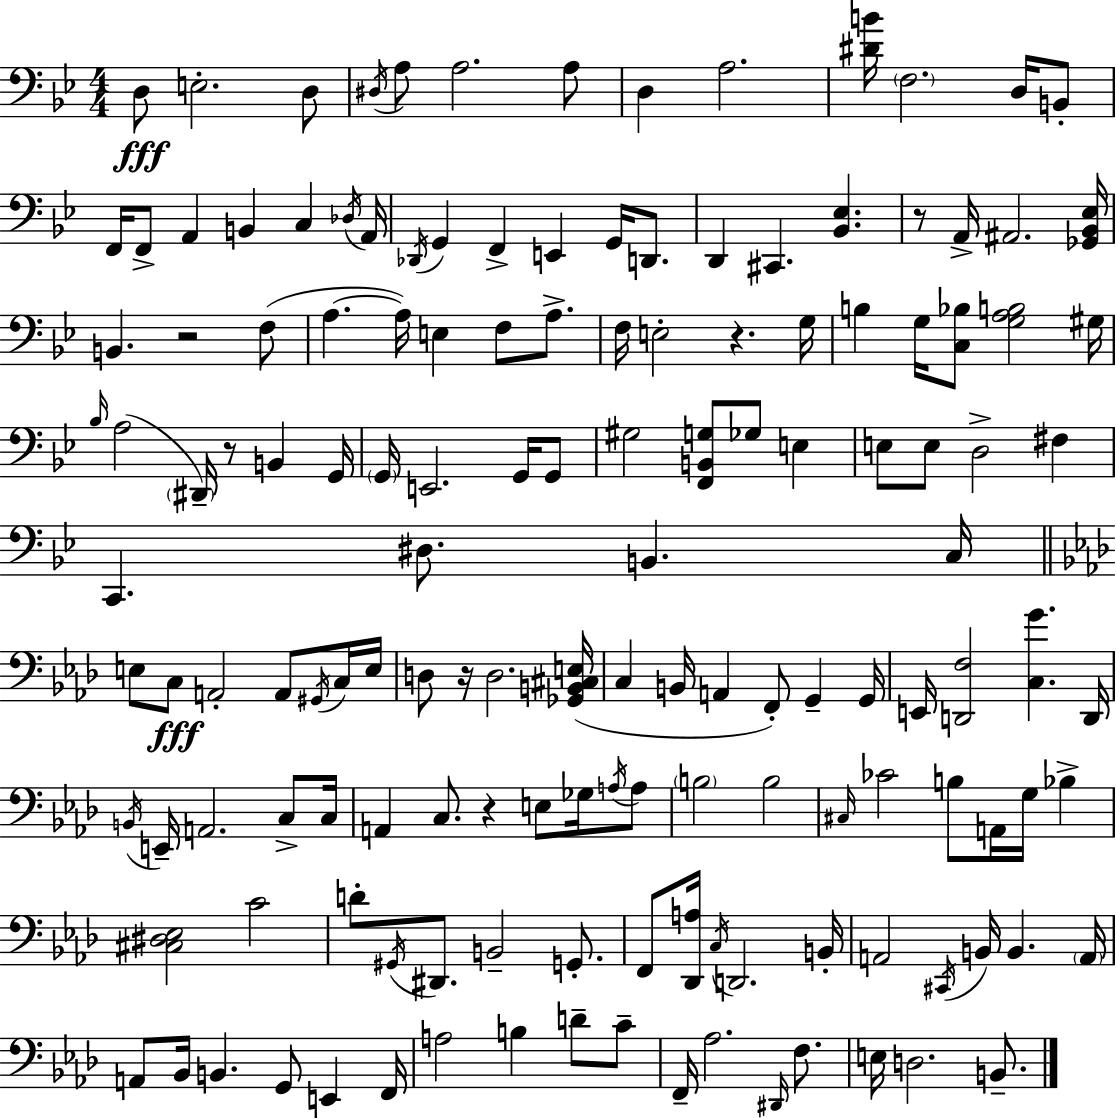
X:1
T:
M:4/4
L:1/8
K:Gm clef=bass
!fff!D, .=E,6 D, | {/^D,/2} A, A,6 A, | D,2 A,6 | [^D=B]/2 F,6 =D,/2 .=B,, |
F,,/2 !accent!F,, A,,2 =B,,2 C,2 {/_D,/2} A,,/2 | {/_D,,/2} G,,2 !accent!F,,2 =E,,2 G,,/2 =D,,3/2 | D,,2 ^C,,3 [B,,E,]3 | z !accent!A,,/2 ^A,,6 [_G,,B,,E,]/2 |
=B,,3 z4 (F, | A,3- A,/2) =E,2 F, !accent!A,3/2 | F,/2 .=E,4 z3 G,/2 | =B,2 G,/2 [C,_B,] [G,A,=B,]4 ^G,/2 |
{B,/2} (A,4 !tenuto!^D,,/2) z =B,,2 G,,/2 | G,,/2 =E,,6 G,,/2 G,, | ^G,4 [F,,=B,,=G,] _G, =E,2 | =E, =E, !accent!D,4 ^F,2 |
C,,3 ^D,3/2 =B,,3 C,/2 ||
K:Ab clef=bass
=E, !fff!C, .=A,,4 =A,, {/^G,,/2} C,/2 =E,/2 | =D, z/2 =D,6 ([_G,,=B,,^C,=E,]/2 | C,2 =B,,/2 =A,,2 .F,,) !tenuto!G,,2 G,,/2 | =E,,/2 [=D,,F,]4 [C,G]3 =D,,/2 |
{/=B,,/2} !tenuto!=E,,/2 =A,,6 !accent!C, C,/2 | =A,,2 C,3/2 z2 =E, _G,/2 {/=A,/2} =A, | =B,4 =B,4 | {^C,/2} _C4 =B, =A,,/2 G,/2 !accent!_B,2 |
[^C,^D,E,]4 =C4 | .=D {/^G,,/2} ^D,,3/2 !tenuto!=B,,4 .=G,,3/2 | F,, [D,,=A,]/2 {/C,/2} =D,,6 .=B,,/2 | =A,,4 {/^C,,/2} =B,,/2 =B,,3 =A,,/2 |
=A,, B,,/2 =B,,3 G,, =E,,2 F,,/2 | =A,4 =B,2 !tenuto!=D !tenuto!C | !tenuto!F,,/2 A,6 {^D,,/2} F,3/2 | =E,/2 =D,6 !tenuto!=B,,3/2 |]